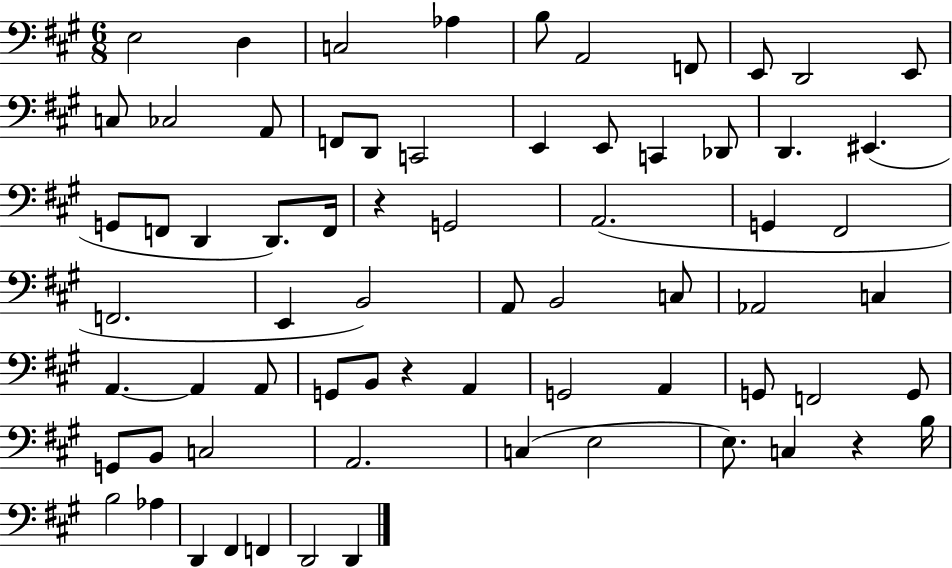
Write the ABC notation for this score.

X:1
T:
M:6/8
L:1/8
K:A clef=bass
E,4 D,2 | =C,4 _A,2 | B, A,,4 =F,, | E,, D,,4 E,, |
=C, _C,4 A,, | =F,, D,, =C,,4 | E,,2 E,, =C,,2 _D,, | D,,3 (^E,,3 |
=G,, =F,, D,,2 D,,3/2) =F,,/2 | z2 =G,,4 | (A,,6 | =G,,2 F,,4 |
=F,,6 | E,,2 B,,4) | A,, B,,4 =C, | _A,,4 =C,2 |
A,,3- A,,2 A,, | =G,, B,, z2 A,,2 | =G,,4 A,,2 | =G,, =F,,4 =G,, |
=G,, B,, =C,4 | A,,6 | (=C,2 E,4 | E,3/2) =C,2 z2 B,/2 |
B,4 _A,2 | D,,2 F,,2 =F,,2 | D,,4 D,,2 |]